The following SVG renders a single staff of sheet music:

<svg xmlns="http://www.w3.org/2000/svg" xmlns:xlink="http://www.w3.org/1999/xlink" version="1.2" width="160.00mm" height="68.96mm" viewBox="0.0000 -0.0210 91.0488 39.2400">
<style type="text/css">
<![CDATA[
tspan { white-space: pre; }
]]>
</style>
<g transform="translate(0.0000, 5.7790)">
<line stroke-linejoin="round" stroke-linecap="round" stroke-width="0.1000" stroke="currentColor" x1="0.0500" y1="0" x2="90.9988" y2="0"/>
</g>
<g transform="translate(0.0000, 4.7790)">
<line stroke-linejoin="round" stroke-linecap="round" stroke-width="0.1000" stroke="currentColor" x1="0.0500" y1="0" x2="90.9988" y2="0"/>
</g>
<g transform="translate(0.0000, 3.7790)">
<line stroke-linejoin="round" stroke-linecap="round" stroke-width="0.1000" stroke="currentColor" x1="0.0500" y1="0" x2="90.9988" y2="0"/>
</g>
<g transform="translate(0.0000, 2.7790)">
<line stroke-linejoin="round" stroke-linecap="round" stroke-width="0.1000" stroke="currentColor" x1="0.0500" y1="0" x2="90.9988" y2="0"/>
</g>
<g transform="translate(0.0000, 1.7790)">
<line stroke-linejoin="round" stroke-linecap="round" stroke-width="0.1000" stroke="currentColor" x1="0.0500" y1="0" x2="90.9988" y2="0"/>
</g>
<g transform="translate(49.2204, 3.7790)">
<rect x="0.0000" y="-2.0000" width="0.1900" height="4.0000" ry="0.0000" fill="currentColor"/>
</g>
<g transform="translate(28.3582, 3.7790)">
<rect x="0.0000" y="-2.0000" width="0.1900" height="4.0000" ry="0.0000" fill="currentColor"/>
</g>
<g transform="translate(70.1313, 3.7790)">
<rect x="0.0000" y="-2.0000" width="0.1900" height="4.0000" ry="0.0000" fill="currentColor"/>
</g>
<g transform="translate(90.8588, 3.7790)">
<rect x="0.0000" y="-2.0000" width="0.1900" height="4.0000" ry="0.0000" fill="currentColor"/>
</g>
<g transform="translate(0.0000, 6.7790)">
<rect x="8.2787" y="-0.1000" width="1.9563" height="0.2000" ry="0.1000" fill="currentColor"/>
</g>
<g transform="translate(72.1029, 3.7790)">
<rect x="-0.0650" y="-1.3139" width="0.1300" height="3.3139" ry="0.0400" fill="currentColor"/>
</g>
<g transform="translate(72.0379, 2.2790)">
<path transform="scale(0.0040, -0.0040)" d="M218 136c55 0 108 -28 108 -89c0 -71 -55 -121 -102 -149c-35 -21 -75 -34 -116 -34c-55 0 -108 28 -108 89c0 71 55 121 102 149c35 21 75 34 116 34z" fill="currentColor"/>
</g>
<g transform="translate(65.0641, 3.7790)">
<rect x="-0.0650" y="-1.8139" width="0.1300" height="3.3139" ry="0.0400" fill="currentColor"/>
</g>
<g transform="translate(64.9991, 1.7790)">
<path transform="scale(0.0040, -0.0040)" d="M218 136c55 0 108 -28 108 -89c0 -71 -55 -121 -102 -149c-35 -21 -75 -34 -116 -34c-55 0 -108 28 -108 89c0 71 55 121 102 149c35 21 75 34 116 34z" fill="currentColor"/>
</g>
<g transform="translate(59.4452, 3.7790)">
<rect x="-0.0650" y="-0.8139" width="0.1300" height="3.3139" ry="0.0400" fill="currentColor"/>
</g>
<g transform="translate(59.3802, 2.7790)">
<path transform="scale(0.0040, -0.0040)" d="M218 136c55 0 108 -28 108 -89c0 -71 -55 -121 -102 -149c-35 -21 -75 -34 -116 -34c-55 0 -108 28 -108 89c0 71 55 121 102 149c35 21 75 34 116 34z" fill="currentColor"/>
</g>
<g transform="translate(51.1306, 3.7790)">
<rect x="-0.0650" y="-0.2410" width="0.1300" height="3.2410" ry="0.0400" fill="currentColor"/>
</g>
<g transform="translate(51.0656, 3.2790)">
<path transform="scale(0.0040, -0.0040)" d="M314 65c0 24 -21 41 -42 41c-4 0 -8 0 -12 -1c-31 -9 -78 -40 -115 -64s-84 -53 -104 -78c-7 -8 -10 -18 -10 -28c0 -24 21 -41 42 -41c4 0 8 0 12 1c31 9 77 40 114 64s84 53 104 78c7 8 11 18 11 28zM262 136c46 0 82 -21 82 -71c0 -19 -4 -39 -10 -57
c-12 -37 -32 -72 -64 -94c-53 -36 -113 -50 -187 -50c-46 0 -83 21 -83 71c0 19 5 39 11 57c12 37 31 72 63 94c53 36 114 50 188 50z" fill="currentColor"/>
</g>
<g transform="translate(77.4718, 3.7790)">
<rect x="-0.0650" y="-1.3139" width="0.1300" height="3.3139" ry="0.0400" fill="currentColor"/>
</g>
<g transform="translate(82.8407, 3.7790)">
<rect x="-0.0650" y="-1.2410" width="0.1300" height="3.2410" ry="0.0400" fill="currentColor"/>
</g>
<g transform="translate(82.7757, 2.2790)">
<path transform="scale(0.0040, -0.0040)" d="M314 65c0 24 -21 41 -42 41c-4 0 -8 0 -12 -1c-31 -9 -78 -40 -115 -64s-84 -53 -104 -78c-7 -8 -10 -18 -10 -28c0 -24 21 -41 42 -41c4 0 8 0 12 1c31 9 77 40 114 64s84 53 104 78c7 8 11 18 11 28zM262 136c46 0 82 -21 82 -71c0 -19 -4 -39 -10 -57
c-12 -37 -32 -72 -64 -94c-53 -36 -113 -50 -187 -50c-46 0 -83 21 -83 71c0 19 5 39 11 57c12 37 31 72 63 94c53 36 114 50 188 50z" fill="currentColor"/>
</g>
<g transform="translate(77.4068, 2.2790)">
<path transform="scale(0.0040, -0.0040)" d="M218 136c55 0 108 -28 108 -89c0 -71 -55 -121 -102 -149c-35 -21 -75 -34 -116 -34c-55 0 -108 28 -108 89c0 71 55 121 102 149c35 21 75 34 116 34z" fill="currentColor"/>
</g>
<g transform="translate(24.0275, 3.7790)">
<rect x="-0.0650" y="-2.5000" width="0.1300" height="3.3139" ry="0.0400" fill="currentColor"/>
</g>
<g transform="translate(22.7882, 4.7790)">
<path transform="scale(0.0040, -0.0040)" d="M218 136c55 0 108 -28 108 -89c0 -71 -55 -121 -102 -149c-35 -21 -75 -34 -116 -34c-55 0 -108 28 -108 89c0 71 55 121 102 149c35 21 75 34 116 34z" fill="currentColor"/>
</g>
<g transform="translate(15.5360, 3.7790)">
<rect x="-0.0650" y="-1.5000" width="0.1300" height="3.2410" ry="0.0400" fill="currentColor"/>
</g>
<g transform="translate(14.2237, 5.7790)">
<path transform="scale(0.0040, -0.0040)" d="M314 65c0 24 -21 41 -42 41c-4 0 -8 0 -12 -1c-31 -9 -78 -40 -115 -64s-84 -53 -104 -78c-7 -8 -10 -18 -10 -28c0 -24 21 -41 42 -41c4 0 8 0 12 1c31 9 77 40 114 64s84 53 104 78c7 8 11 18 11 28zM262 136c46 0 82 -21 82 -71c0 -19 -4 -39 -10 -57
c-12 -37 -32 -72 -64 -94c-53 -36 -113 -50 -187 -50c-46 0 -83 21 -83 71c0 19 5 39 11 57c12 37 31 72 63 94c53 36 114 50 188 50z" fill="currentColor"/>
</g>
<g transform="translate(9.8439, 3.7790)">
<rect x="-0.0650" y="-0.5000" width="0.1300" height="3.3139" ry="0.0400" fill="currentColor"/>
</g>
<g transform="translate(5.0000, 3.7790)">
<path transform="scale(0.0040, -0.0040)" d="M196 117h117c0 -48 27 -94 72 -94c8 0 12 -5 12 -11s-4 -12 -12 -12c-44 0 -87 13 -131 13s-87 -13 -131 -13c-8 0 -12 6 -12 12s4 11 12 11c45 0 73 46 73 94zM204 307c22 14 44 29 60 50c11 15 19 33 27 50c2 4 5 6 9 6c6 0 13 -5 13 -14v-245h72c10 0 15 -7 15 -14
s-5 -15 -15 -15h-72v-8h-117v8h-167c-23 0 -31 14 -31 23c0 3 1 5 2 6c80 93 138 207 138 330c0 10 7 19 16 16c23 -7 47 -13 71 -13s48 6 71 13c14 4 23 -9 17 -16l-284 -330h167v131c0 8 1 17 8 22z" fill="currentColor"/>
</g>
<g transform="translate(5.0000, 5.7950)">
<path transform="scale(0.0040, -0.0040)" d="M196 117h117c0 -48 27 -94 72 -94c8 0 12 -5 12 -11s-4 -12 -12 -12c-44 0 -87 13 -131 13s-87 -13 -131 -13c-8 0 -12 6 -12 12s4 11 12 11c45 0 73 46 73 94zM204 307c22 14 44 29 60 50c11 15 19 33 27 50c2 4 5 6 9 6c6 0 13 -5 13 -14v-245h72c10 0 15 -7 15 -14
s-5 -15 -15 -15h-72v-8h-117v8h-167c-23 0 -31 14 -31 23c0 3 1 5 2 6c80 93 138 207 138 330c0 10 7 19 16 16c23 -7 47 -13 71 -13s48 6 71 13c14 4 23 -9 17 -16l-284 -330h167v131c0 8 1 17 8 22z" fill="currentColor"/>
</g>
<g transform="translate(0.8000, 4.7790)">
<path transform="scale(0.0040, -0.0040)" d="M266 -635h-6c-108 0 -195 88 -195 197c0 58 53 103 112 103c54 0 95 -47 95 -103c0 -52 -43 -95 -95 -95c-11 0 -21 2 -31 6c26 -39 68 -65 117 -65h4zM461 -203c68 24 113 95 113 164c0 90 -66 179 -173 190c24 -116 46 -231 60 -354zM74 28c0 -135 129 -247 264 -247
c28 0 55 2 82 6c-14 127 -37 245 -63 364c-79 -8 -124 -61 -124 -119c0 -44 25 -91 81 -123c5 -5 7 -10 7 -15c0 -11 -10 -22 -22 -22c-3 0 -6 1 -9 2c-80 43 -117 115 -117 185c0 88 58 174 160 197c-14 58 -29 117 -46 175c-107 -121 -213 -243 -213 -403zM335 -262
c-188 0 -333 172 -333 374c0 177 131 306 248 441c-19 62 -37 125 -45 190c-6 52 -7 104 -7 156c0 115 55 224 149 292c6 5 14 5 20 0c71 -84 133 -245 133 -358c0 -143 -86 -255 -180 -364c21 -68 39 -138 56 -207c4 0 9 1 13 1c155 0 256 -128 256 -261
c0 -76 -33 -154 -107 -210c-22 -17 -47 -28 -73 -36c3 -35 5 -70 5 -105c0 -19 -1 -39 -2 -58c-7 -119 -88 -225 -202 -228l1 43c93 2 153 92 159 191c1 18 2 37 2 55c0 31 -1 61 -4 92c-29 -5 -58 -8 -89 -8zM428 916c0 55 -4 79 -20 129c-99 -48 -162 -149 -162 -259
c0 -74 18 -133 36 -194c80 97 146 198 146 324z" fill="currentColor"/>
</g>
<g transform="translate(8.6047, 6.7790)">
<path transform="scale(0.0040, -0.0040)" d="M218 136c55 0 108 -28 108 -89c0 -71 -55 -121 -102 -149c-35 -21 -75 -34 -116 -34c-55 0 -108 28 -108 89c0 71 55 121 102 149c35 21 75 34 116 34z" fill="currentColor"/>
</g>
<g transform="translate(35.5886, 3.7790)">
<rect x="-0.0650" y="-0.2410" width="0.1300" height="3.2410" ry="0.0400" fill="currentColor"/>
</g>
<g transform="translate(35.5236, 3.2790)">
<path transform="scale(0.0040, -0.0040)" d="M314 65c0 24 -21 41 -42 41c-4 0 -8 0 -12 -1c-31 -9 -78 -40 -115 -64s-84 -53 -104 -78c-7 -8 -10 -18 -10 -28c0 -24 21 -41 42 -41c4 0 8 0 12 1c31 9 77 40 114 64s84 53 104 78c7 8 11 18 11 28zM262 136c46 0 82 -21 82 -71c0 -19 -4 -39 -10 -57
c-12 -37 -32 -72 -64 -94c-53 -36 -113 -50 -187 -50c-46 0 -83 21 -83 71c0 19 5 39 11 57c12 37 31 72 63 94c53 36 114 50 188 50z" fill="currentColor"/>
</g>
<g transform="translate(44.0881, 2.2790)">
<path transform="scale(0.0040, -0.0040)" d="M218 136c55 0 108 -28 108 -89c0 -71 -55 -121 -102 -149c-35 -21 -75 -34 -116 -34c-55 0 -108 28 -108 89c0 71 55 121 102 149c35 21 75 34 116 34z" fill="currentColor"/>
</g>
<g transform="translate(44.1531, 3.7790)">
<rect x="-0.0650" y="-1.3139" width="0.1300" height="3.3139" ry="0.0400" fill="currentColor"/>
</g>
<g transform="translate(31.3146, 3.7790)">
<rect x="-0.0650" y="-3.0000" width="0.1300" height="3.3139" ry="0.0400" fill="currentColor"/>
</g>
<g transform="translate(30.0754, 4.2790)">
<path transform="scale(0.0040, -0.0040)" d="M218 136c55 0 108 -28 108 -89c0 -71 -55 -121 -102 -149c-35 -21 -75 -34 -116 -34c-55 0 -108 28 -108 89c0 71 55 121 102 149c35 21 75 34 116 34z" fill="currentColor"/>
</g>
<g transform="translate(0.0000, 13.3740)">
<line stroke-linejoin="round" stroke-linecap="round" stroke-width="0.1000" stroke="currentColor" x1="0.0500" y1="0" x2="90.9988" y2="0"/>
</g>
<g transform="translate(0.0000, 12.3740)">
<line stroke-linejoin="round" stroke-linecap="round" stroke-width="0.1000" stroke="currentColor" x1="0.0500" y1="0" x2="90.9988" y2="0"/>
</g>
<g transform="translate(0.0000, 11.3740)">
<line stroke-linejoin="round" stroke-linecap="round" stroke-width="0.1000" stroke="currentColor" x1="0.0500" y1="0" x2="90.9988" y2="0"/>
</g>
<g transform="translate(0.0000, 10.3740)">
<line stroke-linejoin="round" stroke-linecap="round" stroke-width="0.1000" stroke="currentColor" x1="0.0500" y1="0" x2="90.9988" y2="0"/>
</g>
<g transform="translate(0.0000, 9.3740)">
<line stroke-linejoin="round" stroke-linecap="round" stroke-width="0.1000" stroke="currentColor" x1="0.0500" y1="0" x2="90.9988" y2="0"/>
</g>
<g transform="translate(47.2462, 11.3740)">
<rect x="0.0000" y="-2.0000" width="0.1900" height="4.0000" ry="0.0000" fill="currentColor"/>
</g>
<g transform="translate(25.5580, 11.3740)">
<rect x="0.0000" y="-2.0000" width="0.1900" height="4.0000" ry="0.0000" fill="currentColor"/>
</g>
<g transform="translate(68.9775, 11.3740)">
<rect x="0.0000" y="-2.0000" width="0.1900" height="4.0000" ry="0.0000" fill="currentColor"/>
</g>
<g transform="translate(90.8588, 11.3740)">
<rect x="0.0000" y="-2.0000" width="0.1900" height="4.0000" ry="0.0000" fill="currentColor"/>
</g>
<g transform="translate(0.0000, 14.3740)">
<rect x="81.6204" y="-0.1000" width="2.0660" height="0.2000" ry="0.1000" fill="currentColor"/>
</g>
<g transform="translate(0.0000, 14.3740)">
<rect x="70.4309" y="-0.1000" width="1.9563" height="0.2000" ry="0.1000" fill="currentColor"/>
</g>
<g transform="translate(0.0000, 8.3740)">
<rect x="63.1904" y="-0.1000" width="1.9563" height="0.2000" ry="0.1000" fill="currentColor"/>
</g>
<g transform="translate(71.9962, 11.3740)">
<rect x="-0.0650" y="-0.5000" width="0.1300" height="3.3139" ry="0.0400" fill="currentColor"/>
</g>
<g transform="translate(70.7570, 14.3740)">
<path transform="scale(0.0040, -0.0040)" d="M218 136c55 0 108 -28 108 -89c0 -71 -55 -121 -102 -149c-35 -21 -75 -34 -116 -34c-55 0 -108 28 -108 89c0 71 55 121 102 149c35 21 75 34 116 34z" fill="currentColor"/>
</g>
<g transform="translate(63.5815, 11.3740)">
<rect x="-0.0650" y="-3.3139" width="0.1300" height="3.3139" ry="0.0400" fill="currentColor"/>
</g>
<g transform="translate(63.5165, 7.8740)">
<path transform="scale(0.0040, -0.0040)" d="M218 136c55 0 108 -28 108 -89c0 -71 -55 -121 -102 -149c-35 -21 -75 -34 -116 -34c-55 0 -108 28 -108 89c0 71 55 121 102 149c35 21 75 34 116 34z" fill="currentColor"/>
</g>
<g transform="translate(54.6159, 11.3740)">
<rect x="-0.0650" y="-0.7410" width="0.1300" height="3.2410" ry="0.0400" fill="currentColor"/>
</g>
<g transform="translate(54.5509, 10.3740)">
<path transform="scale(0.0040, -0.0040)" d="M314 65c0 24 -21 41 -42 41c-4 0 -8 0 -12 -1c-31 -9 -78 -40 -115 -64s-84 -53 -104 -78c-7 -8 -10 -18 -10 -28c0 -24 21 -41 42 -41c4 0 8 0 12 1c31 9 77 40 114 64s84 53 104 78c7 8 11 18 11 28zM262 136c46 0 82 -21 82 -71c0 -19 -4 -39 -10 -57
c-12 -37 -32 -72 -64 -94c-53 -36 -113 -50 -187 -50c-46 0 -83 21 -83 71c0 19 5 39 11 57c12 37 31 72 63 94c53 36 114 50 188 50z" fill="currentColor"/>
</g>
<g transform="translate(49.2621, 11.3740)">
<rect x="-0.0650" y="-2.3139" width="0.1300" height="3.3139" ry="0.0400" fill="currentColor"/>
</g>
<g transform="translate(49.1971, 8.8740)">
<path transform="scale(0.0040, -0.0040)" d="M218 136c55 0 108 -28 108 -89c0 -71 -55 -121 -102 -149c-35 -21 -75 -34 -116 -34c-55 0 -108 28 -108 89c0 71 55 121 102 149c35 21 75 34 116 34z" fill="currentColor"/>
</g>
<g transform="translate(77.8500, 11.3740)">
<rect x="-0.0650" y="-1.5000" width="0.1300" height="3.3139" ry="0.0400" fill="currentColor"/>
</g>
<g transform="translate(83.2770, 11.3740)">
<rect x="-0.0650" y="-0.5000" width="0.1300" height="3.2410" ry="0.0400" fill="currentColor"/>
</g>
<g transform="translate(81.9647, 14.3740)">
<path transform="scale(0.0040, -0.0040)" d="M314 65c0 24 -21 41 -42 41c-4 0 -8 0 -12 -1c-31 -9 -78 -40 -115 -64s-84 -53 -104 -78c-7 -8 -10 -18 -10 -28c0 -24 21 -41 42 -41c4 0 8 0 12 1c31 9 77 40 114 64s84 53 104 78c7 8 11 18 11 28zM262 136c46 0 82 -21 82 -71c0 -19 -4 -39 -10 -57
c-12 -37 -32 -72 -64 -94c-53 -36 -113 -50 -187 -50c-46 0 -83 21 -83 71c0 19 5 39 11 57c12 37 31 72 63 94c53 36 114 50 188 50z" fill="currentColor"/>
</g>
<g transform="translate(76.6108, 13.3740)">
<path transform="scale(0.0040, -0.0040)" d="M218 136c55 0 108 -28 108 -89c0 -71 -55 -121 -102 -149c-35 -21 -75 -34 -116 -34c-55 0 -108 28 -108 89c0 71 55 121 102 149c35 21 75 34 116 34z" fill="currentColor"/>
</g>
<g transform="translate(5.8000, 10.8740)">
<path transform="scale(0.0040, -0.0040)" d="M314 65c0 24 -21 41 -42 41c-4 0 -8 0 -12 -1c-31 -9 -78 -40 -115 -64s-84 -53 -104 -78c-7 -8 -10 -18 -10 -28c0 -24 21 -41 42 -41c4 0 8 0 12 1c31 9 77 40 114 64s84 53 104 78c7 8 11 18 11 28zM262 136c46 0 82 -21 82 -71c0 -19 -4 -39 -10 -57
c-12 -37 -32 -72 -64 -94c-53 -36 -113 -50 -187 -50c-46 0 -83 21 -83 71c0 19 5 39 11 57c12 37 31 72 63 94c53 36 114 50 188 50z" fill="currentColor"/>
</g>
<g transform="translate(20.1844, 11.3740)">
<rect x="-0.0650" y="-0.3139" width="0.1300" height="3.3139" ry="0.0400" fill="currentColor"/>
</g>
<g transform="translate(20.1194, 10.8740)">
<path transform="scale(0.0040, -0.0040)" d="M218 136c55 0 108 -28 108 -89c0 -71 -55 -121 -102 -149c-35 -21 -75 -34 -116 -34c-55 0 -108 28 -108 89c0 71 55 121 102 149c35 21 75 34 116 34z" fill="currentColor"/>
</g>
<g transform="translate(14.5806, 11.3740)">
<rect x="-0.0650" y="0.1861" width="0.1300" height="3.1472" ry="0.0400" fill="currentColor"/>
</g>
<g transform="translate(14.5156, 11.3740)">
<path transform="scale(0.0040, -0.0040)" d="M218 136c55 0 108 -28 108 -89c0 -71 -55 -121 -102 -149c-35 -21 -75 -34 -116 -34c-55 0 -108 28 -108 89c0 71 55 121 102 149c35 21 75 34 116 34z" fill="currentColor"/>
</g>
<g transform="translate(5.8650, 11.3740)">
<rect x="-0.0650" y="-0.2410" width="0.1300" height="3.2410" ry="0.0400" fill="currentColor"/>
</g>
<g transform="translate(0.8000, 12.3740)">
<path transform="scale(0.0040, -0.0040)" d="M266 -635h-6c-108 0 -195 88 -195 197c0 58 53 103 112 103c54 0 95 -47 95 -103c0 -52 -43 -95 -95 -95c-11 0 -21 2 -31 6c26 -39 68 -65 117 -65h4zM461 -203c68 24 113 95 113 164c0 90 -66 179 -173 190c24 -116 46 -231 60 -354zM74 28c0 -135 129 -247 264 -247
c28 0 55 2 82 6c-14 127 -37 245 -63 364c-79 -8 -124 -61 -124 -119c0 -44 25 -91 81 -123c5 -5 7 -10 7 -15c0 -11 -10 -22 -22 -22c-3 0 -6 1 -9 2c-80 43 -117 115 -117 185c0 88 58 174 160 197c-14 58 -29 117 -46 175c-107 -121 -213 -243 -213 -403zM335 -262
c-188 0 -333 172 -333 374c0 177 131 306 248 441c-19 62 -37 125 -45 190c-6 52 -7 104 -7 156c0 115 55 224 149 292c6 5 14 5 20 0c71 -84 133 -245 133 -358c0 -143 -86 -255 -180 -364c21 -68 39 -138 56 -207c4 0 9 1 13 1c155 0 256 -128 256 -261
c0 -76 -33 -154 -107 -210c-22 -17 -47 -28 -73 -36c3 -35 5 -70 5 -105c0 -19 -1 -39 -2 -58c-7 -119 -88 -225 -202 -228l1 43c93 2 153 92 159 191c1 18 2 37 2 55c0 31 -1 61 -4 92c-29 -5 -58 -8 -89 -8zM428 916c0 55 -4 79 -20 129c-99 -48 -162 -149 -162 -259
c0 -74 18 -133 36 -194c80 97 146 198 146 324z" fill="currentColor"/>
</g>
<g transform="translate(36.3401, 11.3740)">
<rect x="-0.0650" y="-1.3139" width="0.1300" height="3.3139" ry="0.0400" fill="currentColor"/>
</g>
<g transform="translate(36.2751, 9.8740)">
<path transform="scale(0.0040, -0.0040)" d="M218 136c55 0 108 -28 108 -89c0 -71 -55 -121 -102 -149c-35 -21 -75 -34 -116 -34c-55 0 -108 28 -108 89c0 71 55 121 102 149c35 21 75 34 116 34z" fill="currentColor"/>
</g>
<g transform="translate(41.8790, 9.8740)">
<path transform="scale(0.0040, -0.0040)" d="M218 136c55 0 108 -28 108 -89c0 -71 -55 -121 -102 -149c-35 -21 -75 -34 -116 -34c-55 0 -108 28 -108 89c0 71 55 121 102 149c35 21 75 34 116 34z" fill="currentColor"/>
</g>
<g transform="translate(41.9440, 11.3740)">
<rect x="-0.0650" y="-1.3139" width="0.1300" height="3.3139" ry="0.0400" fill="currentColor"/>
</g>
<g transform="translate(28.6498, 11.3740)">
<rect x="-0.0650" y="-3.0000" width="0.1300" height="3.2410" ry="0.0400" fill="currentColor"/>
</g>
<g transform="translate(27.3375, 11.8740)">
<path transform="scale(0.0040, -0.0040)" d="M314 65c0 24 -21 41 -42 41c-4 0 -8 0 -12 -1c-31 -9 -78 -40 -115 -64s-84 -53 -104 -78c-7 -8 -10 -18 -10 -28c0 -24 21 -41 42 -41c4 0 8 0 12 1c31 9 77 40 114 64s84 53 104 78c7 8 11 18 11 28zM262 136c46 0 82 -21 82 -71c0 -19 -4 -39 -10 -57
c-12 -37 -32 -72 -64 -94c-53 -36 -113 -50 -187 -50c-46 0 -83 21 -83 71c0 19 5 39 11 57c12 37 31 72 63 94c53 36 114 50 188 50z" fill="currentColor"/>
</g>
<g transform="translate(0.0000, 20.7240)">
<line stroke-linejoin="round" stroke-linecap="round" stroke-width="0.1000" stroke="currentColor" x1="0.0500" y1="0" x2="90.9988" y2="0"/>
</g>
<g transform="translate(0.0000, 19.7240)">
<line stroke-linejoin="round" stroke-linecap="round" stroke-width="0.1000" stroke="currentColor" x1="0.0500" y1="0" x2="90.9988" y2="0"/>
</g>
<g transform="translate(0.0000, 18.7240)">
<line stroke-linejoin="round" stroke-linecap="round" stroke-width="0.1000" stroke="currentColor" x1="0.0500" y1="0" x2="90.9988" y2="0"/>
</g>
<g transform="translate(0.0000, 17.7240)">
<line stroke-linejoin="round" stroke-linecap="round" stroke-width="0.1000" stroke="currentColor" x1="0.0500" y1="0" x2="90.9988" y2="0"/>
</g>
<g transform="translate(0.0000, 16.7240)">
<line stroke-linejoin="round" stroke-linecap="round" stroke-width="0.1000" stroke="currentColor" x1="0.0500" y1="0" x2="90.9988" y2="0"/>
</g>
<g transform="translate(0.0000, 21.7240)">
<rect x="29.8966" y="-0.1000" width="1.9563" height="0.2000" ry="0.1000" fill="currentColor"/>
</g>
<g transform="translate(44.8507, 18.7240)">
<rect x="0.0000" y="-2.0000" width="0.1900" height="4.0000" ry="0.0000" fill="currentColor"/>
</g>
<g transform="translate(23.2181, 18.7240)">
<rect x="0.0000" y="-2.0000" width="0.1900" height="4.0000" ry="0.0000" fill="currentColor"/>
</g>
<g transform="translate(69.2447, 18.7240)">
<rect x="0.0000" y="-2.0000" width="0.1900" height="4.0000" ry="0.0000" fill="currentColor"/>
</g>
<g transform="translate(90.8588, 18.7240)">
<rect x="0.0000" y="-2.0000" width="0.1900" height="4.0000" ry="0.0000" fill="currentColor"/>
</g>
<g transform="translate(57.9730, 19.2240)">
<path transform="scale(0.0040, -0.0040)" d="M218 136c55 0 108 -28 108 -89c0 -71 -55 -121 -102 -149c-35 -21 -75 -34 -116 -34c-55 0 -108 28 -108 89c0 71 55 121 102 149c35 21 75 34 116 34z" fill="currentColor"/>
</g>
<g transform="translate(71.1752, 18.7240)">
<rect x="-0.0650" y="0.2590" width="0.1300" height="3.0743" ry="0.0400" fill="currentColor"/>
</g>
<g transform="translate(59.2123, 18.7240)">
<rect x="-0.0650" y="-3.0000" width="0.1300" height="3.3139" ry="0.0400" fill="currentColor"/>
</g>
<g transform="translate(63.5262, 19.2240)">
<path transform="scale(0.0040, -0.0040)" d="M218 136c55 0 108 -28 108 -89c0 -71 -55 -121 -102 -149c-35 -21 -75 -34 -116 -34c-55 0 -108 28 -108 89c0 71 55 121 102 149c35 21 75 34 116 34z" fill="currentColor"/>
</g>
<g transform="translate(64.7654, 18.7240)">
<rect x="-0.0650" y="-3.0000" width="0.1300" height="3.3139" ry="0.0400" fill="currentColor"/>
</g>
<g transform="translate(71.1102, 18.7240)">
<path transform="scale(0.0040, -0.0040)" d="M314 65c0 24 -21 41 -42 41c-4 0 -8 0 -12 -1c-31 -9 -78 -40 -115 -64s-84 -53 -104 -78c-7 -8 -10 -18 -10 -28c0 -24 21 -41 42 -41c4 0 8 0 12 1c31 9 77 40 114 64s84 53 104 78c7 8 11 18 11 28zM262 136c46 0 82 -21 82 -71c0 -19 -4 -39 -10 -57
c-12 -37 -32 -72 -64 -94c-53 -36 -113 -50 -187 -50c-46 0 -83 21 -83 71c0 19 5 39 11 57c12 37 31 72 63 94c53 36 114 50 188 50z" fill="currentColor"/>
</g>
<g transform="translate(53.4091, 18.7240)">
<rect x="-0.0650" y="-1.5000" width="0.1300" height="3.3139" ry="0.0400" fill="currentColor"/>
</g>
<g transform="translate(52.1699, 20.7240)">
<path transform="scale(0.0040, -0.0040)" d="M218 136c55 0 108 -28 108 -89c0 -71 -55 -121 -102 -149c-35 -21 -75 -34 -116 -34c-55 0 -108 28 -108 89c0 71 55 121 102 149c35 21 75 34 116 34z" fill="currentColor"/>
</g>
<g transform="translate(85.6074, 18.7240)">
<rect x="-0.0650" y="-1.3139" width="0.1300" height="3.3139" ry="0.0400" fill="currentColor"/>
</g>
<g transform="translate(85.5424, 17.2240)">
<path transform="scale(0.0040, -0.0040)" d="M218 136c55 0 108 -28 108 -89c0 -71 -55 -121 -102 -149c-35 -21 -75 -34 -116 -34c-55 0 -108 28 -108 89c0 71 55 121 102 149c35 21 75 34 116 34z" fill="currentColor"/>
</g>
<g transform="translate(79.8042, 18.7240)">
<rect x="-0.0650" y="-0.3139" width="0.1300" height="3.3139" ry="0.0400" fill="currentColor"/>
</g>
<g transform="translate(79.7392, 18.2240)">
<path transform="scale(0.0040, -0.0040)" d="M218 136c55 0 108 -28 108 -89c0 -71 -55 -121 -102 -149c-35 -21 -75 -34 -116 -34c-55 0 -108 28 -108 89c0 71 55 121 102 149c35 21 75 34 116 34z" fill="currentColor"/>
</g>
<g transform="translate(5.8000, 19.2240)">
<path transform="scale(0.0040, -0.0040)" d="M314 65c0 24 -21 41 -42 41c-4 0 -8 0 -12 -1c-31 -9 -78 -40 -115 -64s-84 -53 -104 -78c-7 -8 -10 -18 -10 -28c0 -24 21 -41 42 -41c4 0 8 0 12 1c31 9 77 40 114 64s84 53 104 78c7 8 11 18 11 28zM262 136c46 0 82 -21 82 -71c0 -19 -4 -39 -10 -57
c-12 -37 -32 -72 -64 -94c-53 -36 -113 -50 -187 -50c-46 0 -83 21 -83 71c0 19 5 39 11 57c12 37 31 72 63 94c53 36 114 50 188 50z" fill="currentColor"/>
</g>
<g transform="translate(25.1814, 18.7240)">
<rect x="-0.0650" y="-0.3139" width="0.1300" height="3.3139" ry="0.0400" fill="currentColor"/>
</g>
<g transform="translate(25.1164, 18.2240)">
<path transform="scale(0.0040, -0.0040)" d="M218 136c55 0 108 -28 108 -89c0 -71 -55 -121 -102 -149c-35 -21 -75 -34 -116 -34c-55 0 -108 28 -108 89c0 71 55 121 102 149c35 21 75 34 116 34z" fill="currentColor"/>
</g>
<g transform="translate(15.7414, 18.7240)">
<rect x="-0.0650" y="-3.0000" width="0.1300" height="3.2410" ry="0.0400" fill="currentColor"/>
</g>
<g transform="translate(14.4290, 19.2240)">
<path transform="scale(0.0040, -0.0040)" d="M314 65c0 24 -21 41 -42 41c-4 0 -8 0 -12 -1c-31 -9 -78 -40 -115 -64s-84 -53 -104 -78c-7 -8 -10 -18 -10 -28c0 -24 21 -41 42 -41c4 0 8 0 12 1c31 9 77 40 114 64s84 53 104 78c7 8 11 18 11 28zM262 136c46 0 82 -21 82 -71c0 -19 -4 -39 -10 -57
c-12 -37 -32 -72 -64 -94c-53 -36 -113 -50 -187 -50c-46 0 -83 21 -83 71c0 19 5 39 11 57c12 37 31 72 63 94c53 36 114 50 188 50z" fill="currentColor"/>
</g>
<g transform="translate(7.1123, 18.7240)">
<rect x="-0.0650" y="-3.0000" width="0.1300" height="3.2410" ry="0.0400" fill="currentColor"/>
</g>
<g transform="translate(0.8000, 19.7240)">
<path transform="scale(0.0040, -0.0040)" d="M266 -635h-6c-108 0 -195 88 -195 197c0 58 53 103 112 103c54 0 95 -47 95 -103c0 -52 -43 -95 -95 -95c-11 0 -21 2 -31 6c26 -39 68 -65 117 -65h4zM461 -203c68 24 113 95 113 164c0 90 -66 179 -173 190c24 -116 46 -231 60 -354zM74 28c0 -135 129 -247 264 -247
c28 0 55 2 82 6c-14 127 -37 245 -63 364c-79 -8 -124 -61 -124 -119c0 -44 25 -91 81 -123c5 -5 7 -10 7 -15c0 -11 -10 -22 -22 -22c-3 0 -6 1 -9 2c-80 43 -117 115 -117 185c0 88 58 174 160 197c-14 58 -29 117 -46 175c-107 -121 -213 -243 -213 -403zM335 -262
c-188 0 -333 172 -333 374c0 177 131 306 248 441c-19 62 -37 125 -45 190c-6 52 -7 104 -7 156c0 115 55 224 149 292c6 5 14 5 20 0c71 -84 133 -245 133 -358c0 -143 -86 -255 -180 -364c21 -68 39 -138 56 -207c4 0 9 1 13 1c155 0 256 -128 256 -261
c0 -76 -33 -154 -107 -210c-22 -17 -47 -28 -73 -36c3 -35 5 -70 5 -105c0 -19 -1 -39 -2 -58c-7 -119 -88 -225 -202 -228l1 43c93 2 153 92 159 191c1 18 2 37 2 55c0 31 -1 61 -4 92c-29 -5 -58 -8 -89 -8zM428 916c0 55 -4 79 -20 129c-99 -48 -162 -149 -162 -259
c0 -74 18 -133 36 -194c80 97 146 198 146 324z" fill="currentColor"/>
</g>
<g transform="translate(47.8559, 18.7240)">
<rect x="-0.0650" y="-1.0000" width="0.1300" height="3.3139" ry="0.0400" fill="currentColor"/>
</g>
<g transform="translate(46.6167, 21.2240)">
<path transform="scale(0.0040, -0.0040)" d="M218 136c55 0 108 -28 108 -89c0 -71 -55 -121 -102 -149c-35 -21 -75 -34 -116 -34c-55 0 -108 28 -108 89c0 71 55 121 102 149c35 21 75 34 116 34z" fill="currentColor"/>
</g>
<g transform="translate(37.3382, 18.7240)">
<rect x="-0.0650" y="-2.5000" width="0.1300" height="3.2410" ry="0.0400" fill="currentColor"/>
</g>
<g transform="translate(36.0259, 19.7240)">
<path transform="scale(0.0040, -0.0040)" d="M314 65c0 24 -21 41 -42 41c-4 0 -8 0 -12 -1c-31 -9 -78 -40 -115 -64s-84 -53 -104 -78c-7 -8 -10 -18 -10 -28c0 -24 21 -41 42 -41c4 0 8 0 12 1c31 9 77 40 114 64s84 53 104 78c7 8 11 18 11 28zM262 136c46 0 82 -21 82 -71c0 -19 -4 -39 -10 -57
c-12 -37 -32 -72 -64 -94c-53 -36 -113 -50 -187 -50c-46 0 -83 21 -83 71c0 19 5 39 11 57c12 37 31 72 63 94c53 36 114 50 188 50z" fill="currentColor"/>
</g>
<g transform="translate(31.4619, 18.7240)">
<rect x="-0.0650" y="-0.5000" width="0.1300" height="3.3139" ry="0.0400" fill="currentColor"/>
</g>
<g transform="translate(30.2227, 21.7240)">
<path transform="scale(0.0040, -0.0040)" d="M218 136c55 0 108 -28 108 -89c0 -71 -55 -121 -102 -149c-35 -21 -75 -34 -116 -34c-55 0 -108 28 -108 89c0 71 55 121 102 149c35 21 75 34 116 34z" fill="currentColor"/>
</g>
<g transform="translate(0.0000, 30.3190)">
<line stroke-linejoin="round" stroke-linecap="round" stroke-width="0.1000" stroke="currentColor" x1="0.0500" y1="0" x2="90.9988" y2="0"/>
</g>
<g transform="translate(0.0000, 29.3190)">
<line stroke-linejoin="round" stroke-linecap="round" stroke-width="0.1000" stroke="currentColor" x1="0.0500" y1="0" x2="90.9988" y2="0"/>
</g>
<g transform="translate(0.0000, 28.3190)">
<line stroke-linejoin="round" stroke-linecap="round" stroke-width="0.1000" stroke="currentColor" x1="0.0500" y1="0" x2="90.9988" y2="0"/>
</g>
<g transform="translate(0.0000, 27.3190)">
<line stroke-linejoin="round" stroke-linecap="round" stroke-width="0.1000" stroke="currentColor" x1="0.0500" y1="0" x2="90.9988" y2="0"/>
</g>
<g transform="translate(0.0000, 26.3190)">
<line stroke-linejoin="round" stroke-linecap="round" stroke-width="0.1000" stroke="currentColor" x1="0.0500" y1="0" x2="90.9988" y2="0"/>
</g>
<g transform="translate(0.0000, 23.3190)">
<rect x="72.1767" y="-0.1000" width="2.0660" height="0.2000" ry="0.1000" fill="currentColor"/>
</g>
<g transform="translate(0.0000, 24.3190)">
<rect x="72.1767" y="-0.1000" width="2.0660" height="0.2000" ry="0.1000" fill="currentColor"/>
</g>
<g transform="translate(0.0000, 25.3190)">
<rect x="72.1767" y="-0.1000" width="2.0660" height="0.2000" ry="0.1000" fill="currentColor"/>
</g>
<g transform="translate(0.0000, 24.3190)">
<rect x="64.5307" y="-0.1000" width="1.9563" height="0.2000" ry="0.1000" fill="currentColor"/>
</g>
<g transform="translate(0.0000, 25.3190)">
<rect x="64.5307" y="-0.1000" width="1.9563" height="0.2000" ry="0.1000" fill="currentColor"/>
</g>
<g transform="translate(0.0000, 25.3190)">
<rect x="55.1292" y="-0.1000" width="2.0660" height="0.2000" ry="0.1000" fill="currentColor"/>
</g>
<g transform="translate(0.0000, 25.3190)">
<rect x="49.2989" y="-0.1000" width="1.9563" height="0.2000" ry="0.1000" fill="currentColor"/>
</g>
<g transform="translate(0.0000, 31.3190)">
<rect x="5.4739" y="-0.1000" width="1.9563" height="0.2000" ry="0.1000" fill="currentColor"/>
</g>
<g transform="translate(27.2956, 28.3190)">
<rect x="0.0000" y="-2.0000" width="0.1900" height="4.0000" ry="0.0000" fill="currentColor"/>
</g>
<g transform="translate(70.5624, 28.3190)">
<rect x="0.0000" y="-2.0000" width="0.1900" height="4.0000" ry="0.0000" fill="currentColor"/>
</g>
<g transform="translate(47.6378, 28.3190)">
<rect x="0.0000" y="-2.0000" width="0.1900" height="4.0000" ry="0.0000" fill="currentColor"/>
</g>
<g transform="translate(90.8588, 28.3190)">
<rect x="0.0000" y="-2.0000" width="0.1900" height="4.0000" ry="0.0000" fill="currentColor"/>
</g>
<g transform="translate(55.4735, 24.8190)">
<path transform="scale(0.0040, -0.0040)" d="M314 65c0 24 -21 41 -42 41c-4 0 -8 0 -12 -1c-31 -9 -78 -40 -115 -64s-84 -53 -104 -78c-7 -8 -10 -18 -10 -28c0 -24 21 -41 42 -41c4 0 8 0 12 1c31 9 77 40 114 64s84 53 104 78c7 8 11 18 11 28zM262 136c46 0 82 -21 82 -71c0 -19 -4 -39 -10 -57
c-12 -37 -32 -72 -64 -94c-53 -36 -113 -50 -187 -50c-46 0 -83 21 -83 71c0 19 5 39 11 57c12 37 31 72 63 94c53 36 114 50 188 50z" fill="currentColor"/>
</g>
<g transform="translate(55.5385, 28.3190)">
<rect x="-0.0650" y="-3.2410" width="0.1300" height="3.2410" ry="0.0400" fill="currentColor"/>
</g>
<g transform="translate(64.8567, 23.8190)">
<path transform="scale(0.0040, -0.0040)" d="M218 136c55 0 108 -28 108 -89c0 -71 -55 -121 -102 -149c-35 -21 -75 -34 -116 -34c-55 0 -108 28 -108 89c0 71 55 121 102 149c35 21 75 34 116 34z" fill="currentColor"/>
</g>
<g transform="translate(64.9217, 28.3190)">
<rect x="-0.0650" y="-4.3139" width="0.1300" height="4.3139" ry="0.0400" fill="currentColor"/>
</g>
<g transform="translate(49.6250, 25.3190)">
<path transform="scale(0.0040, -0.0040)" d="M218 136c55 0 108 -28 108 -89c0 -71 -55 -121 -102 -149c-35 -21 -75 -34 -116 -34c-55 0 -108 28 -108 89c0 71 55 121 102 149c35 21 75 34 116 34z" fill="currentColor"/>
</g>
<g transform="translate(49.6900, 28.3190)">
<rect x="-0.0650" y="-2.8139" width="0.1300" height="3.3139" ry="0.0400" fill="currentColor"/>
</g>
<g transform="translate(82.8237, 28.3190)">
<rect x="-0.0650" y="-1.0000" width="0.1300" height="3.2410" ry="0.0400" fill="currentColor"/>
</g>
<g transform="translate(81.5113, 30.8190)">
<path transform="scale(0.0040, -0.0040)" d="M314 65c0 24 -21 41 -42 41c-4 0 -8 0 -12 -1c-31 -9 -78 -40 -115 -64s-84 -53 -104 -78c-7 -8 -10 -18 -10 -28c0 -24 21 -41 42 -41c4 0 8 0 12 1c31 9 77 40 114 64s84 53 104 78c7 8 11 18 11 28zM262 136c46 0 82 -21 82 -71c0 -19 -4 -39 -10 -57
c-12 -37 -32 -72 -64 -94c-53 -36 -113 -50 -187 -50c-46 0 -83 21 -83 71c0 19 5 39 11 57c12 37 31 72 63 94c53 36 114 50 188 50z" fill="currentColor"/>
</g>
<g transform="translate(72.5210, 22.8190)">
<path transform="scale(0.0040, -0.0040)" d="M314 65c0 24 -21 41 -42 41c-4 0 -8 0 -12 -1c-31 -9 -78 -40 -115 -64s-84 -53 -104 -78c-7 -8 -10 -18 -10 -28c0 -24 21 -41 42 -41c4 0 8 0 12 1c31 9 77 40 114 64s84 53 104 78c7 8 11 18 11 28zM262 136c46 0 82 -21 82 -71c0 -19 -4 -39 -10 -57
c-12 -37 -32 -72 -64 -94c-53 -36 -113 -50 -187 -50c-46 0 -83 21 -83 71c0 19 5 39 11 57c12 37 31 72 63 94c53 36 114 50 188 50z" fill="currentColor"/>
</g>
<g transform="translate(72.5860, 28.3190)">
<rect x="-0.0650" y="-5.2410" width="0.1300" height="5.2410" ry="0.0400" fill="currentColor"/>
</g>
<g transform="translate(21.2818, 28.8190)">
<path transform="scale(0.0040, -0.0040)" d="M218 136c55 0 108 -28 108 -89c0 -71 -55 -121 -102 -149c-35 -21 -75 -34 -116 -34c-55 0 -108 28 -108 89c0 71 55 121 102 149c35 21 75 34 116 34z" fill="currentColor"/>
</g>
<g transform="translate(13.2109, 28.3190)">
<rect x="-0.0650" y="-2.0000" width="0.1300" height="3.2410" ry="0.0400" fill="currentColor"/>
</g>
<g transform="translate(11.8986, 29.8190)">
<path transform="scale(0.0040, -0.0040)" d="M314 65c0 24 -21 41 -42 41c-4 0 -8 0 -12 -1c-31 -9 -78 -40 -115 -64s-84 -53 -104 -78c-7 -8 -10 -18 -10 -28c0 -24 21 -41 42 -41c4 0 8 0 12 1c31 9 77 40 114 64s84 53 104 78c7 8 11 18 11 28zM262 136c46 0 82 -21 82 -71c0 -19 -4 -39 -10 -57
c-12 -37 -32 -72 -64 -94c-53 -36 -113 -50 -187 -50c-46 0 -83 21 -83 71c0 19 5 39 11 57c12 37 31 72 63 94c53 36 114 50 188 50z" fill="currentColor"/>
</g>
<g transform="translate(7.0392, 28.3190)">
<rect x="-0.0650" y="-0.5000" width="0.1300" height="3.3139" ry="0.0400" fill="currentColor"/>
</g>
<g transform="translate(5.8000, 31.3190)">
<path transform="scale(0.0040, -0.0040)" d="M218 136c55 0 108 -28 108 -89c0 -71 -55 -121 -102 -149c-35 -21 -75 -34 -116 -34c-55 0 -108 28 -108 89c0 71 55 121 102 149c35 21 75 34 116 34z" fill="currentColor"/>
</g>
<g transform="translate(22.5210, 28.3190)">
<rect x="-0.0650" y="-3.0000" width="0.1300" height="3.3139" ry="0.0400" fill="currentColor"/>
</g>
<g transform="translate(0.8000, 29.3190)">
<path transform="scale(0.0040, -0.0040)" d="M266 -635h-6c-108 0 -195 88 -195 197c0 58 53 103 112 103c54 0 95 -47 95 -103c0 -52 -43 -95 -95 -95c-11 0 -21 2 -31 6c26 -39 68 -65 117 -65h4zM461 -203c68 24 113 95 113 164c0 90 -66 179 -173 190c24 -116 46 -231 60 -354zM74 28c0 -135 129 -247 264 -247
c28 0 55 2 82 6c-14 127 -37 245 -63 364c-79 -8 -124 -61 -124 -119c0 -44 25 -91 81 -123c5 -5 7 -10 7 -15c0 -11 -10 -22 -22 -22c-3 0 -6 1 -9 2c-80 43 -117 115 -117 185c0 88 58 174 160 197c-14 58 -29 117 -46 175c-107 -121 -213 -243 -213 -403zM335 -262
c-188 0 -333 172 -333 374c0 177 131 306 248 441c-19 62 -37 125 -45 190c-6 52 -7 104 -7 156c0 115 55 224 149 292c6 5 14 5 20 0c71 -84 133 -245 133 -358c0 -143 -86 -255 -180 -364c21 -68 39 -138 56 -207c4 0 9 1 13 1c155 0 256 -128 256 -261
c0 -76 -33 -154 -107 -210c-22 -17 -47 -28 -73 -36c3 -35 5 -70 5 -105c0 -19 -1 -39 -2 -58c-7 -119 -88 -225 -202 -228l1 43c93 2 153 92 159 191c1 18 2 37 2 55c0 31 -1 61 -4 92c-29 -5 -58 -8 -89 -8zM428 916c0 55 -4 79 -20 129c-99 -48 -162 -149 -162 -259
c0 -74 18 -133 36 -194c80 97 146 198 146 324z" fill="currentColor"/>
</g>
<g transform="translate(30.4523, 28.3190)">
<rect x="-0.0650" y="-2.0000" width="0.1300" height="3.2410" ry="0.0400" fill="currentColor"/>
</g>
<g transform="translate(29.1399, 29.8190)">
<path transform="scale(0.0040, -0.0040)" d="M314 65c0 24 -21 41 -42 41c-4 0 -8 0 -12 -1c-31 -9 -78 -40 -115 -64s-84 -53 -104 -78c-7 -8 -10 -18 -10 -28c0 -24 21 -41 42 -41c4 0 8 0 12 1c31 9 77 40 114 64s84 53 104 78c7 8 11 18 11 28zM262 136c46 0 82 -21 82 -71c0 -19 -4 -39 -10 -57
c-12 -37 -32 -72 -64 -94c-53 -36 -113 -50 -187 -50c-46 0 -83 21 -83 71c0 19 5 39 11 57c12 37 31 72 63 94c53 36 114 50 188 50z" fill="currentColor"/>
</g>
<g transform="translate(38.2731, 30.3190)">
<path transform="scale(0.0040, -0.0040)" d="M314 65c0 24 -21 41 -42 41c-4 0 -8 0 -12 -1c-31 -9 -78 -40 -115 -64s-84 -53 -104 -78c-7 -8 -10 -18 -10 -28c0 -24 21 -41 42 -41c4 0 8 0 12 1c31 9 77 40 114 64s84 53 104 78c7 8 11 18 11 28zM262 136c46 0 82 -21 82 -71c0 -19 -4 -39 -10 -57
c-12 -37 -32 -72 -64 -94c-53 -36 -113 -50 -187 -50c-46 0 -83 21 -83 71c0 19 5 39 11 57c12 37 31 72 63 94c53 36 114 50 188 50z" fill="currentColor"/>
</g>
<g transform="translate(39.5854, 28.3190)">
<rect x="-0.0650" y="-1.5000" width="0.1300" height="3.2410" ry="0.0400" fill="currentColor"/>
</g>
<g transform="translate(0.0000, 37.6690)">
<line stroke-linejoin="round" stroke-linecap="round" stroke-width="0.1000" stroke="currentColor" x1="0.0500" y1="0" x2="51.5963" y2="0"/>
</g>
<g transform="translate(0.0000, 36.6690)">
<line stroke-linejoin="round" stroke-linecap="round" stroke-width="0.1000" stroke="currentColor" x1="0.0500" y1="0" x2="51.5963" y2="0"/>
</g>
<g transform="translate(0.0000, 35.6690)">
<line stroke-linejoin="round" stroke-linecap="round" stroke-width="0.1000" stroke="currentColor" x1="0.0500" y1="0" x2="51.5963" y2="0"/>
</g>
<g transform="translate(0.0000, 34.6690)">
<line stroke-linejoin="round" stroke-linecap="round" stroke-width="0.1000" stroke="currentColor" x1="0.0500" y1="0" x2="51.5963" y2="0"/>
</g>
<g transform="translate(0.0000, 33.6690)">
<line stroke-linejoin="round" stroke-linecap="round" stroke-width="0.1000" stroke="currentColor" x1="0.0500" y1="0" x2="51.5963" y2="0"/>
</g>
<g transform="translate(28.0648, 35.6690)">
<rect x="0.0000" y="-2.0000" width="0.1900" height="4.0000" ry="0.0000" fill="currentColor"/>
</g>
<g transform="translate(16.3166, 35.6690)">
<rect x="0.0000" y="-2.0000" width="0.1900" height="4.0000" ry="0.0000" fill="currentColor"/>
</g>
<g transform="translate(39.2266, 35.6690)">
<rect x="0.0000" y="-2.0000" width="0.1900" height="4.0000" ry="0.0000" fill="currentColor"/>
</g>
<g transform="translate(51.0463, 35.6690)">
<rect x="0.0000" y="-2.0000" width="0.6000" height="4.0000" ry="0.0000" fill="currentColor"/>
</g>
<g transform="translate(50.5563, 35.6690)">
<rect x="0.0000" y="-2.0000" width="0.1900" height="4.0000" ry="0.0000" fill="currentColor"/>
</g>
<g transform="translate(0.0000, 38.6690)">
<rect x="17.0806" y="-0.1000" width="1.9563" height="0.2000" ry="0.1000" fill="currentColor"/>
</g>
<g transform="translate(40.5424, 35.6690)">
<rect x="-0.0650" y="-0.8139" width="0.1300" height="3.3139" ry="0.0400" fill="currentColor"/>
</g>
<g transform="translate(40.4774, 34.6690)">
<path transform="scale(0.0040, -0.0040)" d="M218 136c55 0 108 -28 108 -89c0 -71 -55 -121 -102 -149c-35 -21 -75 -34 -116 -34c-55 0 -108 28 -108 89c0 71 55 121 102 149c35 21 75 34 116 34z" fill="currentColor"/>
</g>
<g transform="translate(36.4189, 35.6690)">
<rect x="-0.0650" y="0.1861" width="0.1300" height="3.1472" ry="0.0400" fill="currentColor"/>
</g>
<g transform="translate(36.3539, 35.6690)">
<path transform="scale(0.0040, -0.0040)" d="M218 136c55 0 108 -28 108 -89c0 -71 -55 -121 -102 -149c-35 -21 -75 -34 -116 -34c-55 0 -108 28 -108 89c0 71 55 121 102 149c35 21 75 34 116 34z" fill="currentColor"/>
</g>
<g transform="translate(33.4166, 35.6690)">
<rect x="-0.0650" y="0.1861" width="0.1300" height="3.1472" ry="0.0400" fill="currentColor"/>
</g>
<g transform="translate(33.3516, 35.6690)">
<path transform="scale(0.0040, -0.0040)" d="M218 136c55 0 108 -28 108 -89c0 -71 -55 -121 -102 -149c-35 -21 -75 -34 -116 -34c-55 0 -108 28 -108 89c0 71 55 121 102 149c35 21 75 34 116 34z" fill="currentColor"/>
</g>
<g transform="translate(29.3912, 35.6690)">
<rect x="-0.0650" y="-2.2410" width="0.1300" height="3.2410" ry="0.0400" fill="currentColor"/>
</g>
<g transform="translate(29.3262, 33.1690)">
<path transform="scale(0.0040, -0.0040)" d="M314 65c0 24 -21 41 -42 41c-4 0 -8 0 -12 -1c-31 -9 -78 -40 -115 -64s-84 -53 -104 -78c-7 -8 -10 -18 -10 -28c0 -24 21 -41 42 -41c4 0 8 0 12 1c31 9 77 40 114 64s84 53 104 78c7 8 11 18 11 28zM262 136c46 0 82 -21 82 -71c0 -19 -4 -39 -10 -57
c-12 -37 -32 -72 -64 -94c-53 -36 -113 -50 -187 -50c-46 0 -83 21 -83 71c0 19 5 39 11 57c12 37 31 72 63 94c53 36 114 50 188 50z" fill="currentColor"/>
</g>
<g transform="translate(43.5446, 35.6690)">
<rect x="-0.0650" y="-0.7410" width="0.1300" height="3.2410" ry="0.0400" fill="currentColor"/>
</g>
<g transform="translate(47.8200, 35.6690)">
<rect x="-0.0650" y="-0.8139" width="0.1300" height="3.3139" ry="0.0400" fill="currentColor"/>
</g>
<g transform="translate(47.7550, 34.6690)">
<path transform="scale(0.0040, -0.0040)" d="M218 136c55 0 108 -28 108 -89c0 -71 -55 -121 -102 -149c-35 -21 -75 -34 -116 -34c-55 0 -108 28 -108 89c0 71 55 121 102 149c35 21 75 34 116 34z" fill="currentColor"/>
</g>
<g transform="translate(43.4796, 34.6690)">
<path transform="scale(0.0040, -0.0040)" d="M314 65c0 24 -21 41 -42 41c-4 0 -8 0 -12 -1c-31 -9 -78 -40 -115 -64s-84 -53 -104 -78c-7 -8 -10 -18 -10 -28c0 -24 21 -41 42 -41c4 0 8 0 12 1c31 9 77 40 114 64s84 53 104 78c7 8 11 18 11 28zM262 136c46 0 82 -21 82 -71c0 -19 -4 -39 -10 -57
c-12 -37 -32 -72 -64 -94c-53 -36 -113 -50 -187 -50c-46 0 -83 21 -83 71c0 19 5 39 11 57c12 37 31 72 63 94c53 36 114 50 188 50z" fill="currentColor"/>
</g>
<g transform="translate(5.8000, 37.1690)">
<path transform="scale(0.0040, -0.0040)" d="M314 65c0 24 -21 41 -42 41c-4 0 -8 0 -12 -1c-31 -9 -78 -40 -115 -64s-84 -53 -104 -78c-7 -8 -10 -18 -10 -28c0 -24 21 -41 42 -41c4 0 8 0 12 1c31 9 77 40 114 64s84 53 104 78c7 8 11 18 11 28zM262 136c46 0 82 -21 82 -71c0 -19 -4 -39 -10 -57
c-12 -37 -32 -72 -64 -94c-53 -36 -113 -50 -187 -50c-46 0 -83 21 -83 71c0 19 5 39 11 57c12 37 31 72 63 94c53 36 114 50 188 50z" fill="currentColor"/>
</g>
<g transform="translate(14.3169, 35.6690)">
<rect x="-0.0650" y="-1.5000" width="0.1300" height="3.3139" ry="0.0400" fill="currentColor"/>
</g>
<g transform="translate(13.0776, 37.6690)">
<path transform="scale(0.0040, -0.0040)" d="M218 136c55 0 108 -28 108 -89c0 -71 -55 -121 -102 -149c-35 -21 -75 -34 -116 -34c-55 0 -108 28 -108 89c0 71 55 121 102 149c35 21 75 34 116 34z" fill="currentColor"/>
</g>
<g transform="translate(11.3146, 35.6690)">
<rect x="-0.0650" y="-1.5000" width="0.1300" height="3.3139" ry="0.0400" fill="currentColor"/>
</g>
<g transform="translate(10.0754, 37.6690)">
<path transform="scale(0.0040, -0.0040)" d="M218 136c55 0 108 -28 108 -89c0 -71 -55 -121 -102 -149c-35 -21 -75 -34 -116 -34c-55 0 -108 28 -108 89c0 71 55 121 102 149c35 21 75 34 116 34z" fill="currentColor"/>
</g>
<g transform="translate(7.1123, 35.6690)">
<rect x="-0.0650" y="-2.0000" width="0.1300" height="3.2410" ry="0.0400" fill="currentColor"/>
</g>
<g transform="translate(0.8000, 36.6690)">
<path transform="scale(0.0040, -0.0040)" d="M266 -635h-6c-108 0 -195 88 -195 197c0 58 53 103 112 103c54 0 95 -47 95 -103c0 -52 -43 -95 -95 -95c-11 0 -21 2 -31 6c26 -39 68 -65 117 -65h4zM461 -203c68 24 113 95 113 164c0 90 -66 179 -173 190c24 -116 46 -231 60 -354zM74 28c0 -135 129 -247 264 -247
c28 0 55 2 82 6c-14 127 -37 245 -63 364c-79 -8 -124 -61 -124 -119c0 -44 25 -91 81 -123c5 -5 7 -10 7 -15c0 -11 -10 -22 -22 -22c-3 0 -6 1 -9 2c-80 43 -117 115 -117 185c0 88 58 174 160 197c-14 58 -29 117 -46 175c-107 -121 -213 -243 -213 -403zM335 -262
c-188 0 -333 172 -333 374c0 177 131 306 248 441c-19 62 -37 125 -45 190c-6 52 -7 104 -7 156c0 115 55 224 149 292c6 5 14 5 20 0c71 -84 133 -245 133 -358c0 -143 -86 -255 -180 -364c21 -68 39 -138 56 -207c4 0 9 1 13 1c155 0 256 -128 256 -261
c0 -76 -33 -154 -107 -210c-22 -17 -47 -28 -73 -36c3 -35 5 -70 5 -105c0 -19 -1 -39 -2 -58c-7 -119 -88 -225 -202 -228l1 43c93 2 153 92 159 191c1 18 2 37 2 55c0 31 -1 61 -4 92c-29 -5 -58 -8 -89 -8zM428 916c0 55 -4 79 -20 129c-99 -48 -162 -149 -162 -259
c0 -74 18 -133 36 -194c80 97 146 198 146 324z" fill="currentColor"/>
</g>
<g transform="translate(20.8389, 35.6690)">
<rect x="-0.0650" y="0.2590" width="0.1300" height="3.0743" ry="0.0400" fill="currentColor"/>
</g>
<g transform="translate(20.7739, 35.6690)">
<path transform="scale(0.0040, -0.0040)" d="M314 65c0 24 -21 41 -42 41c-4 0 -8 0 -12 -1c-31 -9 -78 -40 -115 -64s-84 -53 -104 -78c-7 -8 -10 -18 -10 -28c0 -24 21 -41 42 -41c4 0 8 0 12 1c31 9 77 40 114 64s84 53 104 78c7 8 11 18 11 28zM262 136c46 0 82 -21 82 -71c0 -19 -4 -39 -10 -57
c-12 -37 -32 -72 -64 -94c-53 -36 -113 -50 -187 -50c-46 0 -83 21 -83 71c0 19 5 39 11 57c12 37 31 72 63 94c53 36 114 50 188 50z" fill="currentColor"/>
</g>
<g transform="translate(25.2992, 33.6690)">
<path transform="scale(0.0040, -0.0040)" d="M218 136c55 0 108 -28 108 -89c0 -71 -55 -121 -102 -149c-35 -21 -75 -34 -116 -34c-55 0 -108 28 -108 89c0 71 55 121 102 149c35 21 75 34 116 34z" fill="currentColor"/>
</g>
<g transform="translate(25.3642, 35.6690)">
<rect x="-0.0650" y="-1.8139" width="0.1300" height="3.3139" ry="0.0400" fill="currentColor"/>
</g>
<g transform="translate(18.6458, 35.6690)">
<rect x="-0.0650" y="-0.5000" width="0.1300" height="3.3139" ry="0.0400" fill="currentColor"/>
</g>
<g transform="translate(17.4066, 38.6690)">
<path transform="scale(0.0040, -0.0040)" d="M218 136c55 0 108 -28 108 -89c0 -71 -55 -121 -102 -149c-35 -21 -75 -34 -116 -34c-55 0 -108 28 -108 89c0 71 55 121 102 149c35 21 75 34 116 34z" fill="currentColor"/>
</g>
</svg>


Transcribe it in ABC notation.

X:1
T:
M:4/4
L:1/8
K:C
C2 E4 G2 | A2 c4 e2 | c4 d2 f2 | e2 e2 e4 |
c4 B2 c2 | A4 e2 e2 | g2 d4 b2 | C2 E2 C4 |
A4 A4 | c2 C2 G4 | D2 E2 A2 A2 | B4 c2 e2 |
C2 F4 A2 | F4 E4 | a2 b4 d'2 | f'4 D4 |
F4 E2 E2 | C2 B4 f2 | g4 B2 B2 | d2 d4 d2 |]